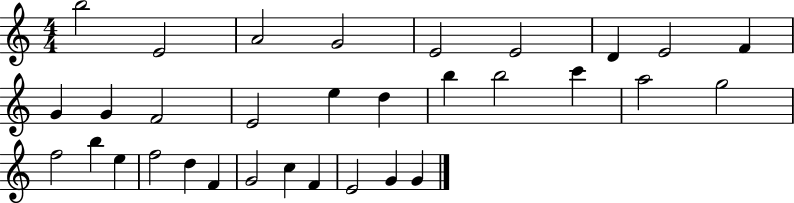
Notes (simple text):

B5/h E4/h A4/h G4/h E4/h E4/h D4/q E4/h F4/q G4/q G4/q F4/h E4/h E5/q D5/q B5/q B5/h C6/q A5/h G5/h F5/h B5/q E5/q F5/h D5/q F4/q G4/h C5/q F4/q E4/h G4/q G4/q